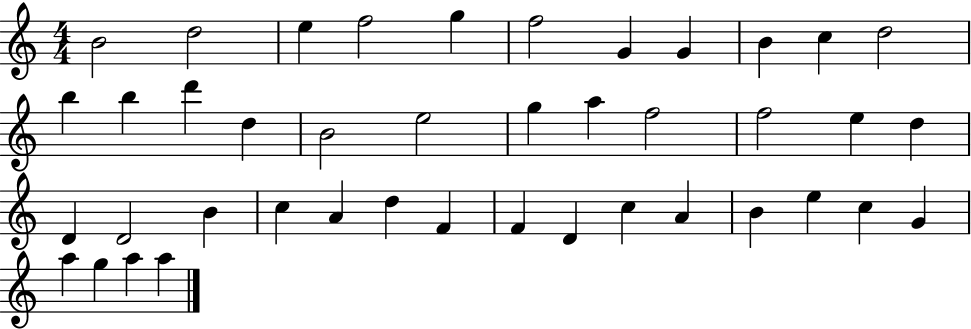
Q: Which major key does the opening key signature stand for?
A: C major